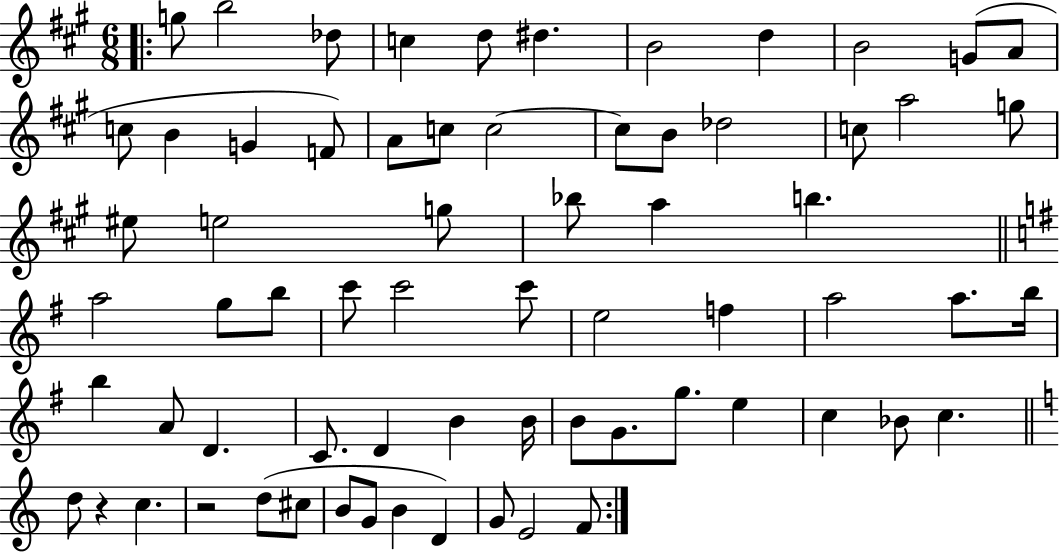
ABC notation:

X:1
T:
M:6/8
L:1/8
K:A
|: =g b4 _d | =c2 d ^d3 | B4 d2 | B4 (=G A |
=c B2 =G2 =F) | A =c =c4- | =c B _d4 | =c a4 =g |
^e =e4 =g | _b a2 =b3 ||
K:G
a4 g b | c' c'4 c' | e4 =f2 | a4 a3/2 b/2 |
b2 A D3 | C3/2 D2 B2 B/2 | B G3/2 g3/2 e2 | c2 _B c3 ||
K:Am
d z2 c3 | z4 (d ^c | B G B2 D2) | G E4 F :|